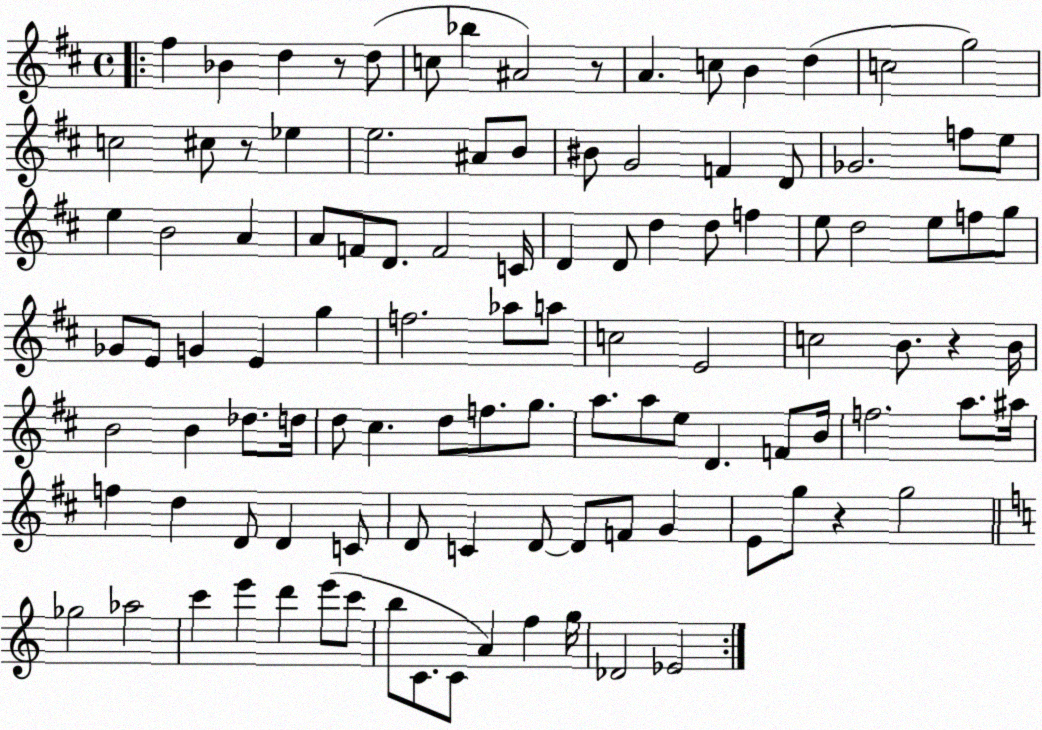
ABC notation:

X:1
T:
M:C
L:1/8
K:D
|: f2 _B2 d2 z (d | =c _b2 ^A4) z | A3 =c B2 (d2 | =c4 g4) |
=c4 ^c z _e2 | e6 ^A B | ^B G4 =F2 D | _G6 =f e |
e2 B4 A2 | A =F D3/2 =F4 =C/2 | D2 D d2 d =f2 | e d4 e =f g |
_G E =G2 E2 =g2 | =f6 _a =a | =c4 E4 | =c4 B3/2 z2 B/2 |
B4 B2 _d3/2 =d/2 | d c3 d =f3/2 g3/2 | a3/2 a e D3 =F B/2 | =f6 a3/2 ^a/2 |
=f2 d2 D D2 =C | D =C2 D- D =F G2 | E g z2 g4 ||
K:C
_g4 _a4 | c'2 e'2 d'2 (e' c' | b C3/2 C A2) f2 g/2 | _D4 _E4 :|